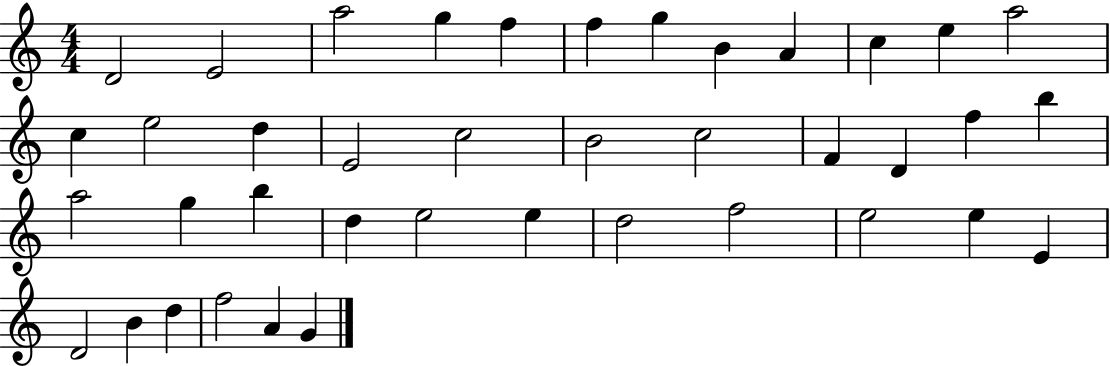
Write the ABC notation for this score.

X:1
T:
M:4/4
L:1/8
K:C
D4 E4 | a4 g2 f2 | f2 g2 B2 A2 | c2 e2 a4 |
c2 e4 d2 | E4 c4 | B4 c4 | F2 D2 f2 b2 |
a4 g2 b2 | d2 e4 e2 | d4 f4 | e4 e2 E2 |
D4 B2 d2 | f4 A2 G2 |]